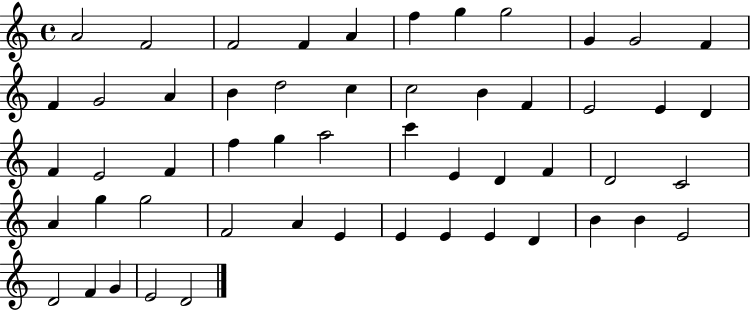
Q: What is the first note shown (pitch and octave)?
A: A4